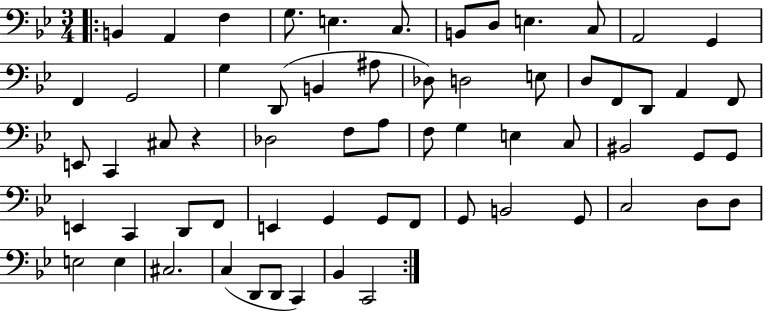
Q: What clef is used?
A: bass